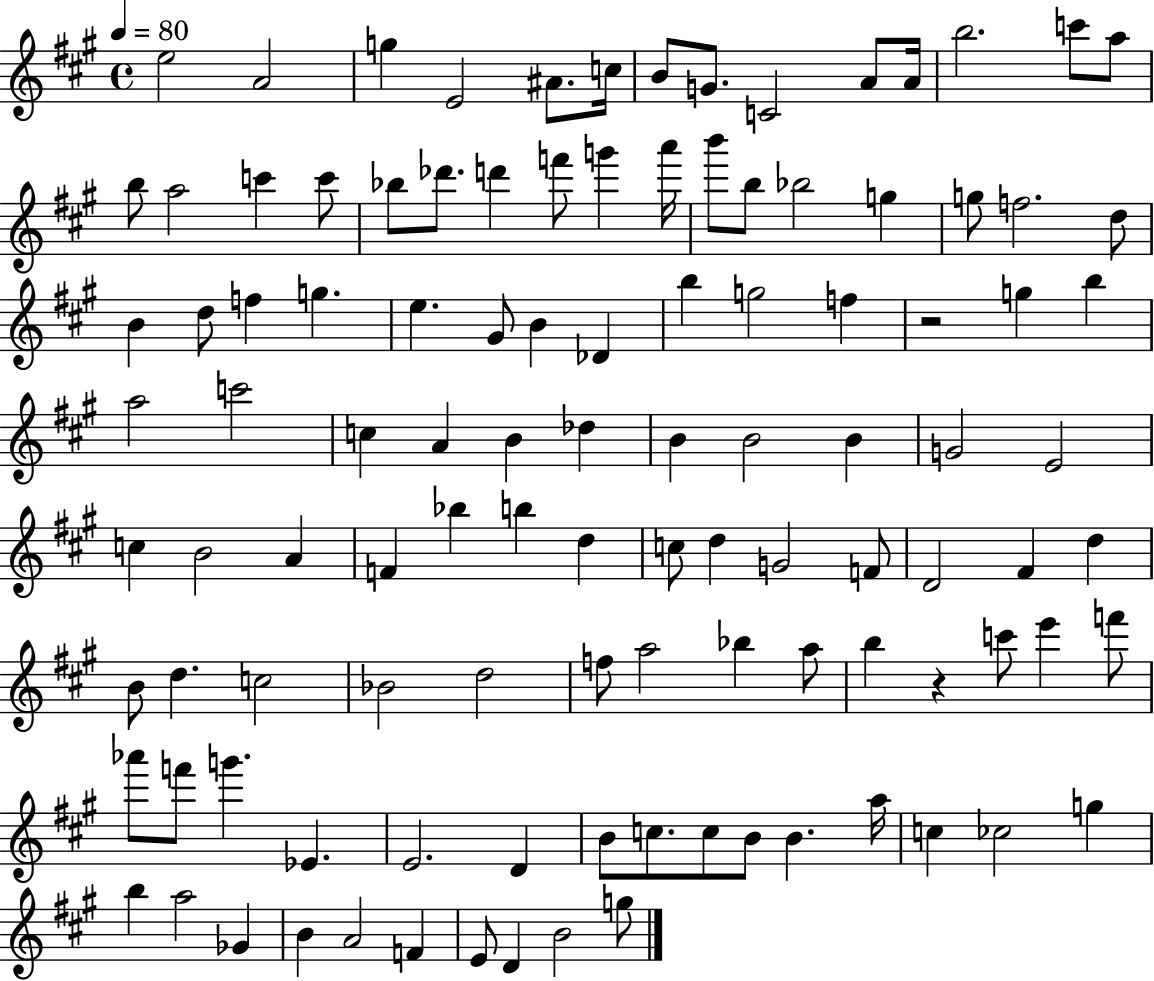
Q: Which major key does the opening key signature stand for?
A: A major